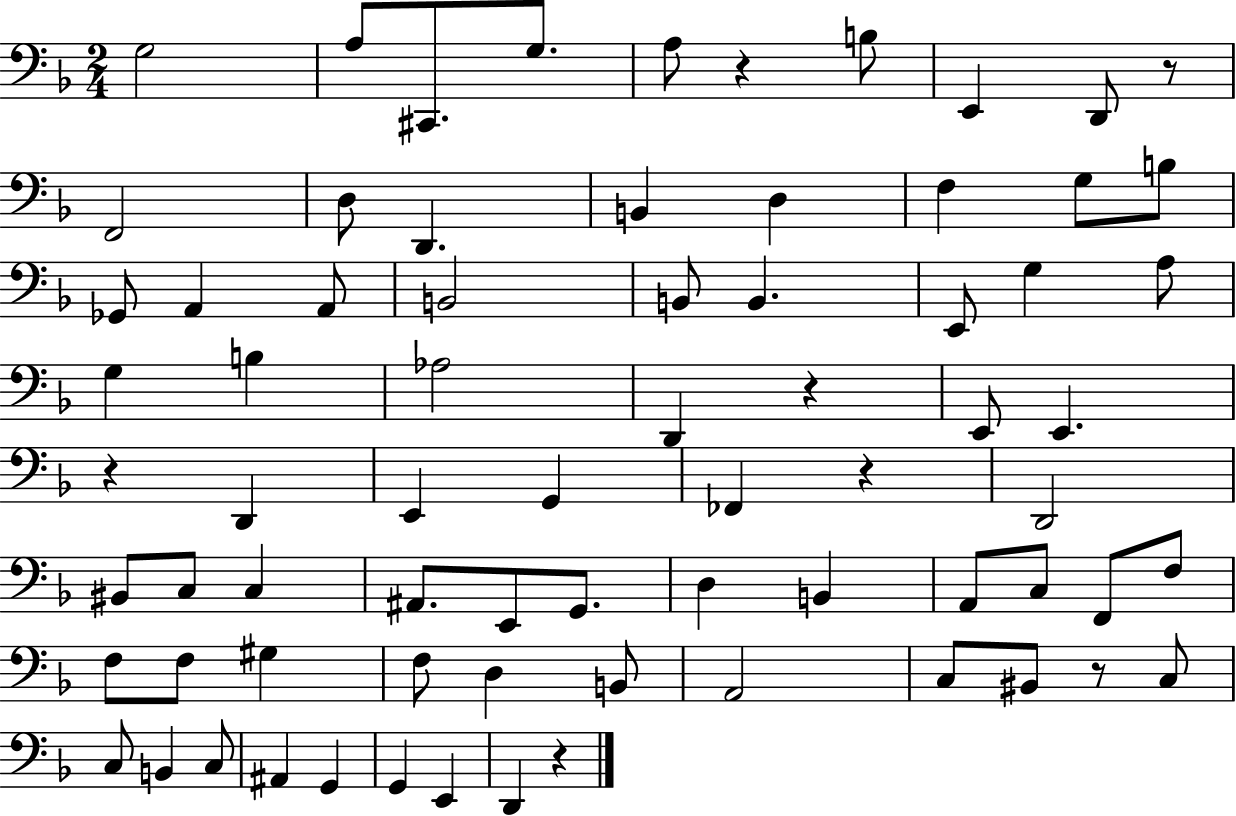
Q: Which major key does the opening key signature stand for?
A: F major